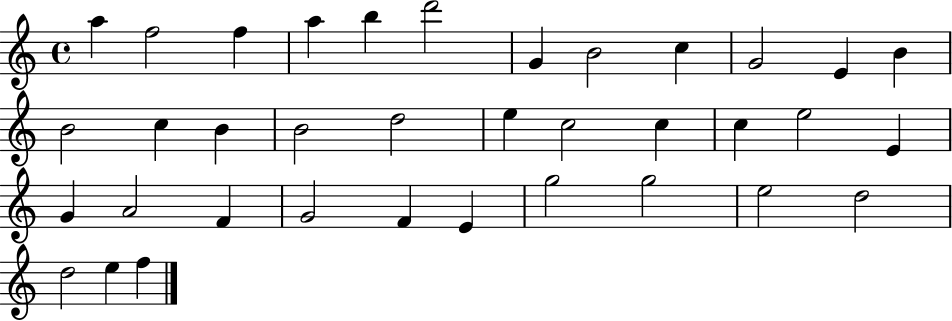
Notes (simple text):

A5/q F5/h F5/q A5/q B5/q D6/h G4/q B4/h C5/q G4/h E4/q B4/q B4/h C5/q B4/q B4/h D5/h E5/q C5/h C5/q C5/q E5/h E4/q G4/q A4/h F4/q G4/h F4/q E4/q G5/h G5/h E5/h D5/h D5/h E5/q F5/q